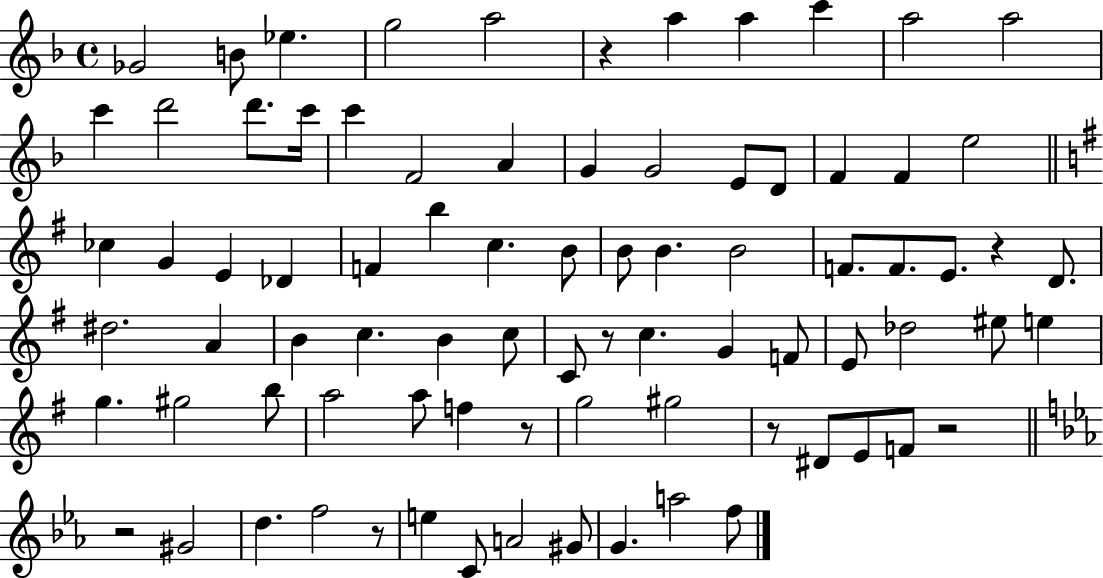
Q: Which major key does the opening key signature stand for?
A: F major